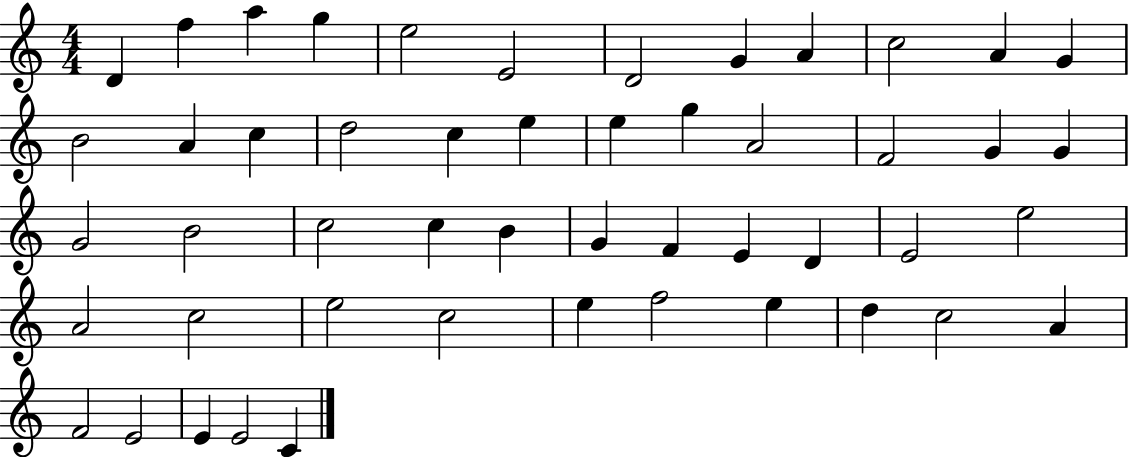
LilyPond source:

{
  \clef treble
  \numericTimeSignature
  \time 4/4
  \key c \major
  d'4 f''4 a''4 g''4 | e''2 e'2 | d'2 g'4 a'4 | c''2 a'4 g'4 | \break b'2 a'4 c''4 | d''2 c''4 e''4 | e''4 g''4 a'2 | f'2 g'4 g'4 | \break g'2 b'2 | c''2 c''4 b'4 | g'4 f'4 e'4 d'4 | e'2 e''2 | \break a'2 c''2 | e''2 c''2 | e''4 f''2 e''4 | d''4 c''2 a'4 | \break f'2 e'2 | e'4 e'2 c'4 | \bar "|."
}